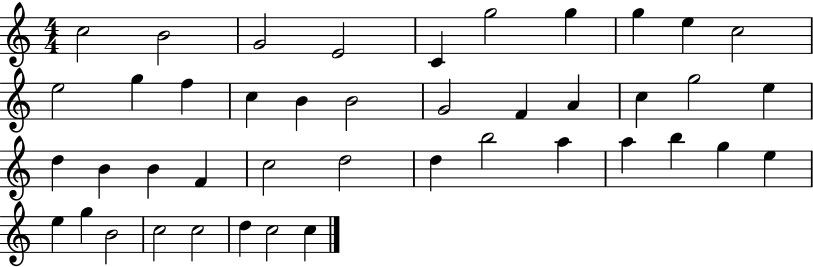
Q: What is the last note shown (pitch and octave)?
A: C5